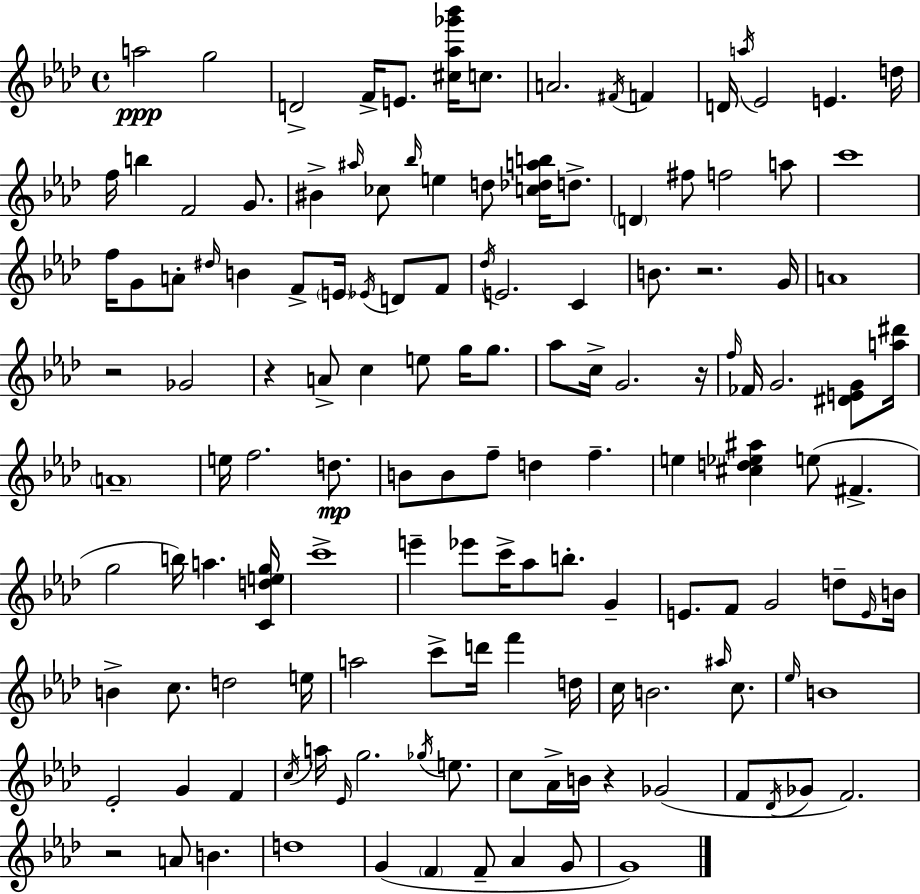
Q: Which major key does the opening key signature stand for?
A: Ab major